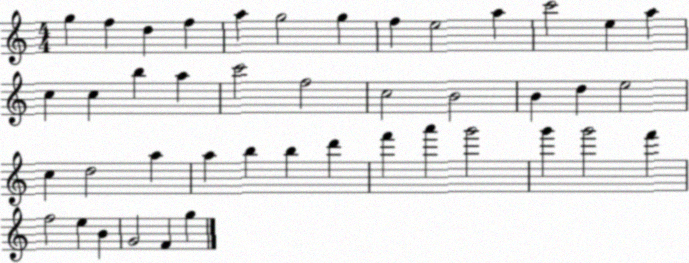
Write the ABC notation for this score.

X:1
T:
M:4/4
L:1/8
K:C
g2 f2 d2 f2 | a2 g4 g2 | f2 e4 a2 | c'4 e2 a2 |
c2 c2 b2 a2 | c'4 f4 | c4 B4 | B2 d2 e4 |
c2 d4 a2 | a2 b2 b2 d'2 | f'2 a'2 g'4 | g'2 g'4 f'2 |
f4 e2 B2 | G4 F2 g2 |]